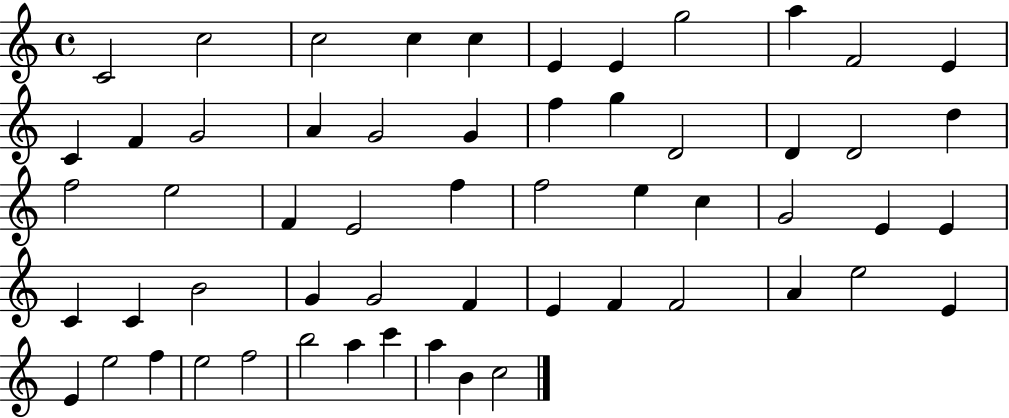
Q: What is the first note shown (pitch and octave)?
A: C4